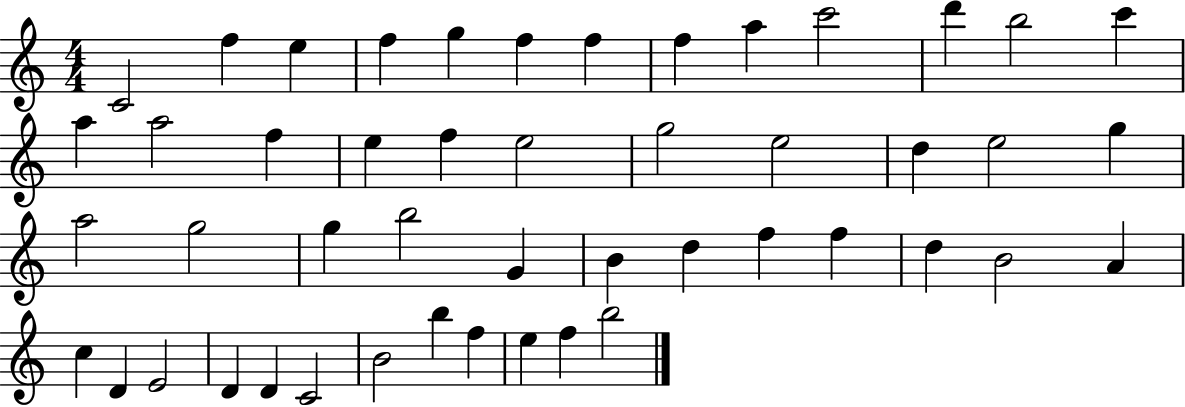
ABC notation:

X:1
T:
M:4/4
L:1/8
K:C
C4 f2 e2 | f2 g2 f2 f2 | f2 a2 c'4 | d'2 b4 c'2 |
a2 a4 f2 | e2 f2 e4 | g4 e4 | d2 e4 g2 |
a4 g4 | g2 b4 G2 | B2 d2 f2 f2 | d2 B4 A2 |
c2 D2 E4 | D2 D2 C4 | B4 b2 f2 | e2 f2 b4 |]